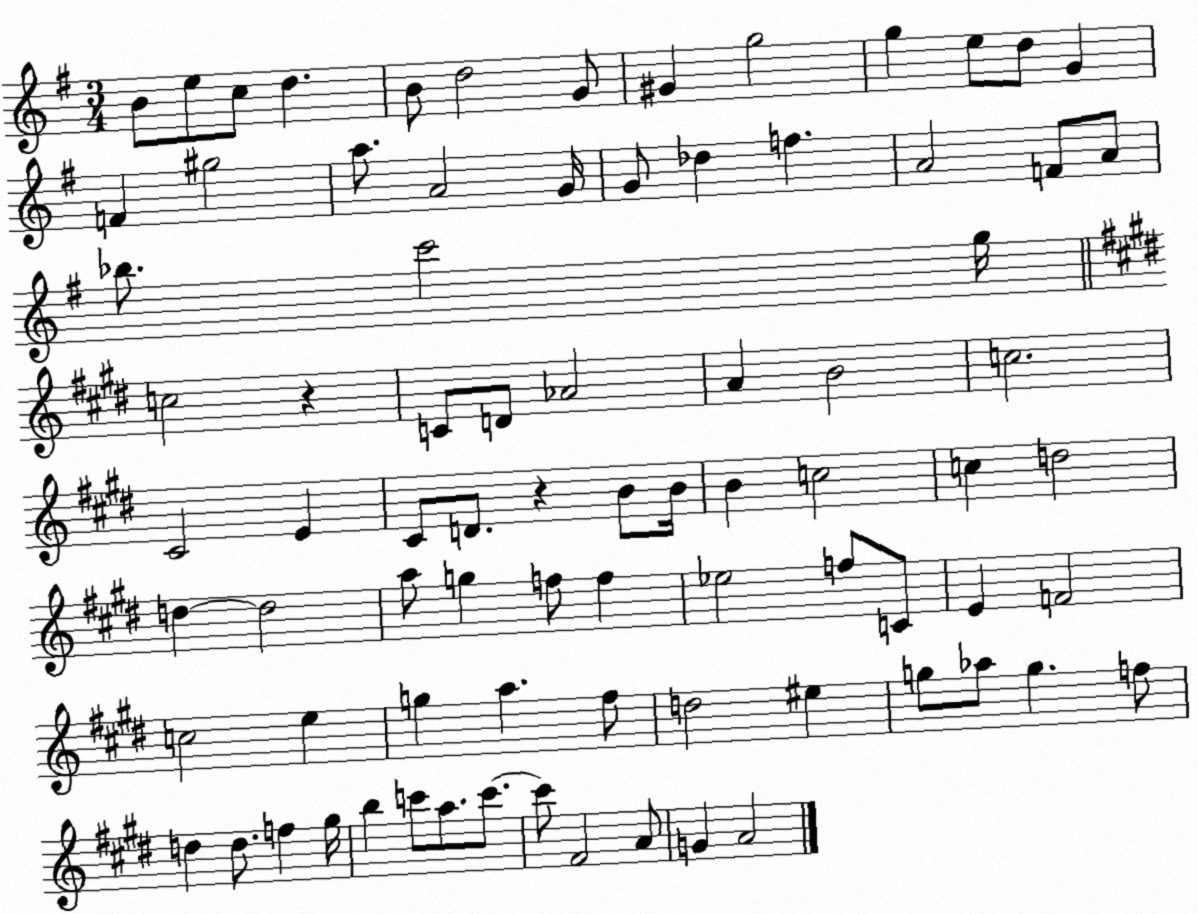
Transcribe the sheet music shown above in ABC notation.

X:1
T:
M:3/4
L:1/8
K:G
B e c d3 | B d4 G | ^G2 =g4 | g2 e d G2 |
=F2 ^g4 | a3/2 A4 G/2 | G _d2 =f3 | A4 =F A |
_b3/2 c'4 g/2 ||
K:E
=c4 z2 | =C =D _A4 | A2 B4 | =c6 |
C4 E2 | C =D3/2 z2 B B/2 | B2 =c4 | =c2 =d4 |
=d2- =d4 | a =g2 =f =f2 | _e4 =f =C | E2 =F4 |
=c4 e2 | =g2 a3 f | =d4 ^e2 | =g _a =g3 =f |
=d2 =d3/2 =f2 g/2 | b2 =c' a3/2 =c'3/2- | =c' F4 A | =G2 A4 |]